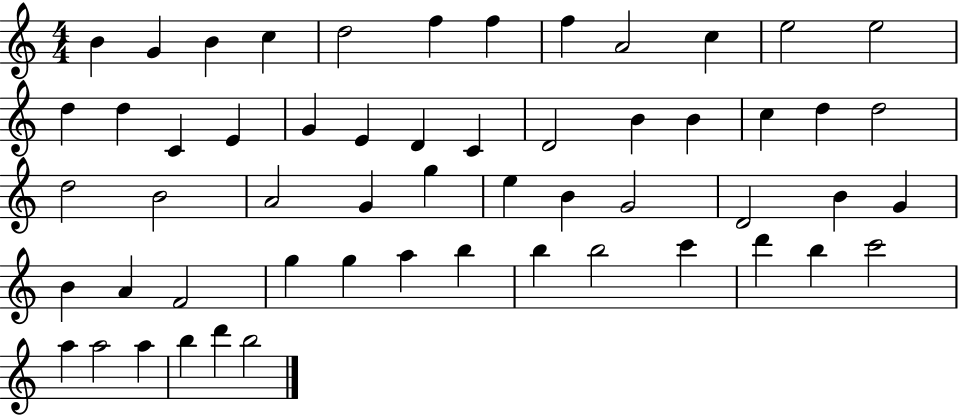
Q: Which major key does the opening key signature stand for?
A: C major